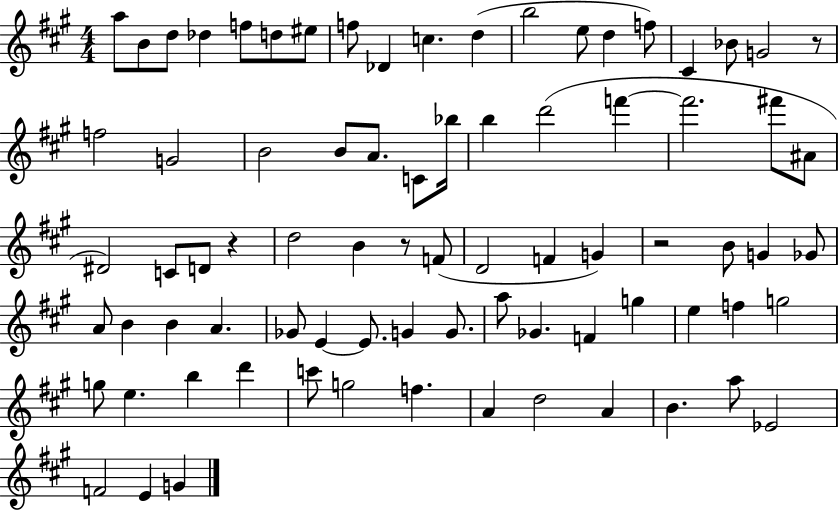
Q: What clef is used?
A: treble